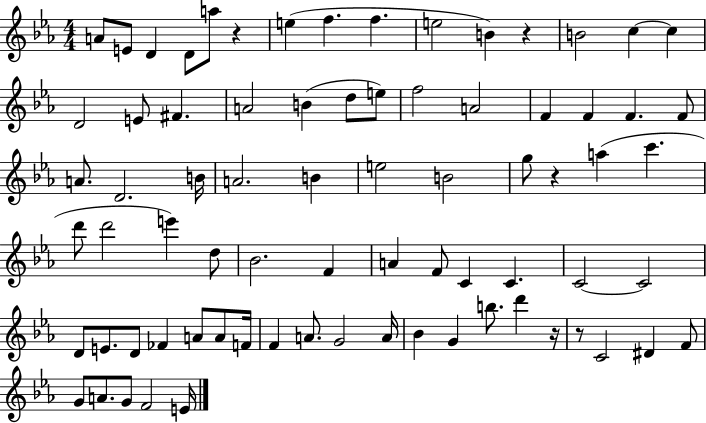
A4/e E4/e D4/q D4/e A5/e R/q E5/q F5/q. F5/q. E5/h B4/q R/q B4/h C5/q C5/q D4/h E4/e F#4/q. A4/h B4/q D5/e E5/e F5/h A4/h F4/q F4/q F4/q. F4/e A4/e. D4/h. B4/s A4/h. B4/q E5/h B4/h G5/e R/q A5/q C6/q. D6/e D6/h E6/q D5/e Bb4/h. F4/q A4/q F4/e C4/q C4/q. C4/h C4/h D4/e E4/e. D4/e Fb4/q A4/e A4/e F4/s F4/q A4/e. G4/h A4/s Bb4/q G4/q B5/e. D6/q R/s R/e C4/h D#4/q F4/e G4/e A4/e. G4/e F4/h E4/s